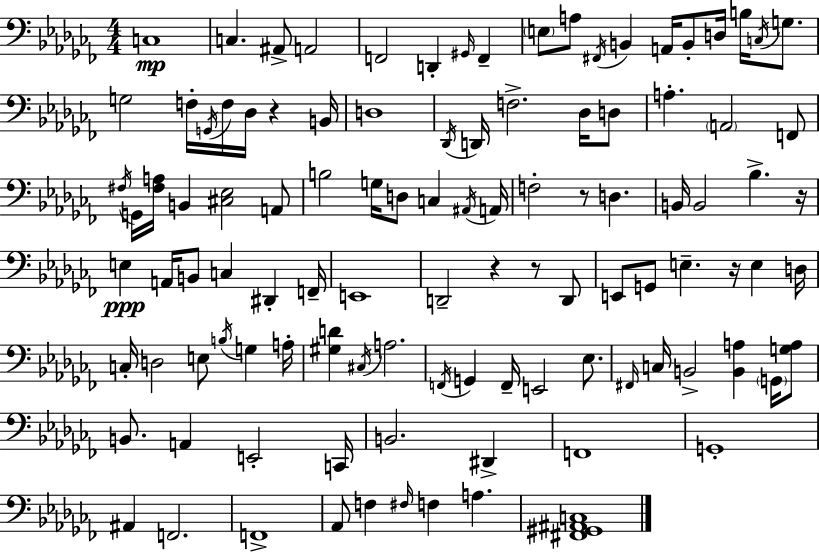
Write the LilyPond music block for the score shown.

{
  \clef bass
  \numericTimeSignature
  \time 4/4
  \key aes \minor
  c1\mp | c4. ais,8-> a,2 | f,2 d,4-. \grace { gis,16 } f,4-- | \parenthesize e8 a8 \acciaccatura { fis,16 } b,4 a,16 b,8-. d16 b16 \acciaccatura { c16 } g8. | \break g2 f16-. \acciaccatura { g,16 } f16 des16 r4 b,16 | d1 | \acciaccatura { des,16 } d,16 f2.-> des16 d8 | a4.-. \parenthesize a,2 f,8 | \break \acciaccatura { fis16 } g,16 <fis a>16 b,4 <cis ees>2 a,8 | b2 g16 d8 c4 \acciaccatura { ais,16 } a,16 | f2-. r8 d4. | b,16 b,2 bes4.-> r16 | \break e4\ppp a,16 b,8 c4 dis,4-. f,16-- | e,1 | d,2-- r4 r8 d,8 | e,8 g,8 e4.-- r16 e4 d16 | \break c16-. d2 e8 \acciaccatura { b16 } g4 a16-. | <gis d'>4 \acciaccatura { cis16 } a2. | \acciaccatura { f,16 } g,4 f,16-- e,2 ees8. | \grace { fis,16 } c16 b,2-> <b, a>4 \parenthesize g,16 <g a>8 | \break b,8. a,4 e,2-. c,16 | b,2. dis,4-> | f,1 | g,1-. | \break ais,4 f,2. | f,1-> | aes,8 f4 \grace { fis16 } f4 a4. | <fis, gis, ais, c>1 | \break \bar "|."
}